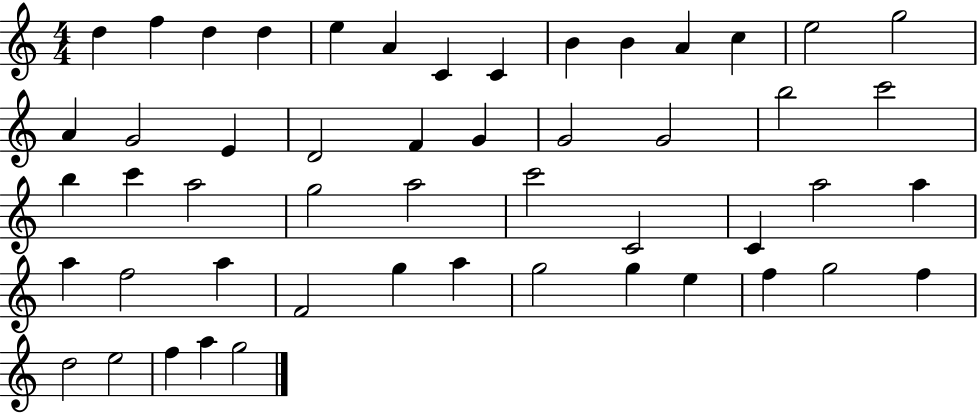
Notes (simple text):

D5/q F5/q D5/q D5/q E5/q A4/q C4/q C4/q B4/q B4/q A4/q C5/q E5/h G5/h A4/q G4/h E4/q D4/h F4/q G4/q G4/h G4/h B5/h C6/h B5/q C6/q A5/h G5/h A5/h C6/h C4/h C4/q A5/h A5/q A5/q F5/h A5/q F4/h G5/q A5/q G5/h G5/q E5/q F5/q G5/h F5/q D5/h E5/h F5/q A5/q G5/h